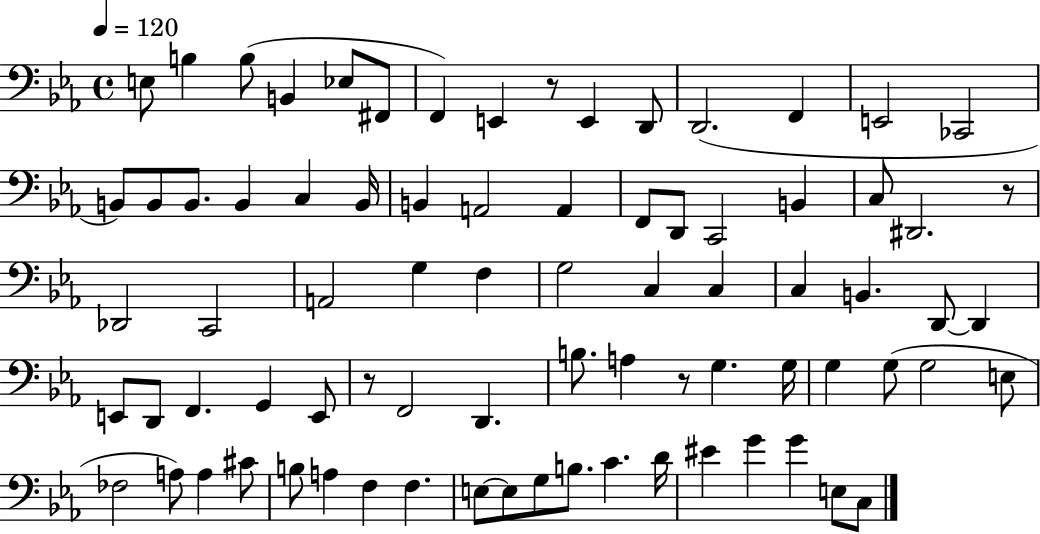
{
  \clef bass
  \time 4/4
  \defaultTimeSignature
  \key ees \major
  \tempo 4 = 120
  e8 b4 b8( b,4 ees8 fis,8 | f,4) e,4 r8 e,4 d,8 | d,2.( f,4 | e,2 ces,2 | \break b,8) b,8 b,8. b,4 c4 b,16 | b,4 a,2 a,4 | f,8 d,8 c,2 b,4 | c8 dis,2. r8 | \break des,2 c,2 | a,2 g4 f4 | g2 c4 c4 | c4 b,4. d,8~ d,4 | \break e,8 d,8 f,4. g,4 e,8 | r8 f,2 d,4. | b8. a4 r8 g4. g16 | g4 g8( g2 e8 | \break fes2 a8) a4 cis'8 | b8 a4 f4 f4. | e8~ e8 g8 b8. c'4. d'16 | eis'4 g'4 g'4 e8 c8 | \break \bar "|."
}